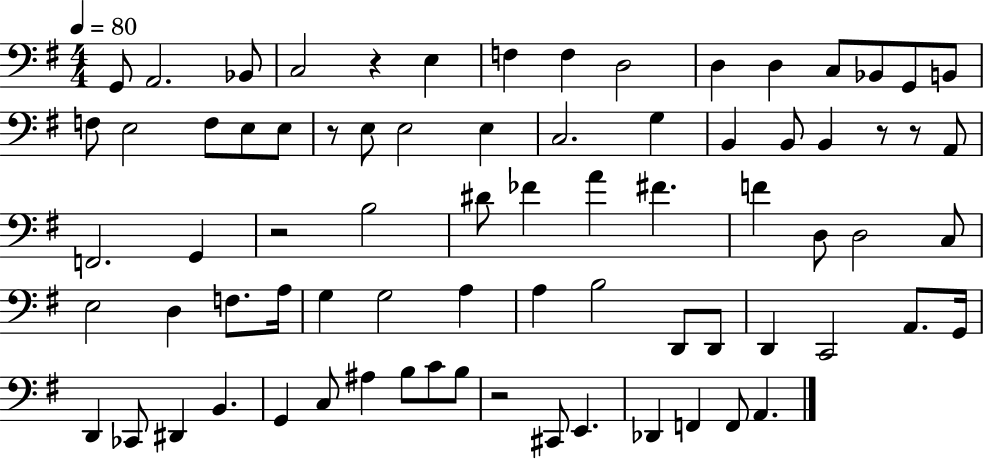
G2/e A2/h. Bb2/e C3/h R/q E3/q F3/q F3/q D3/h D3/q D3/q C3/e Bb2/e G2/e B2/e F3/e E3/h F3/e E3/e E3/e R/e E3/e E3/h E3/q C3/h. G3/q B2/q B2/e B2/q R/e R/e A2/e F2/h. G2/q R/h B3/h D#4/e Fb4/q A4/q F#4/q. F4/q D3/e D3/h C3/e E3/h D3/q F3/e. A3/s G3/q G3/h A3/q A3/q B3/h D2/e D2/e D2/q C2/h A2/e. G2/s D2/q Cb2/e D#2/q B2/q. G2/q C3/e A#3/q B3/e C4/e B3/e R/h C#2/e E2/q. Db2/q F2/q F2/e A2/q.